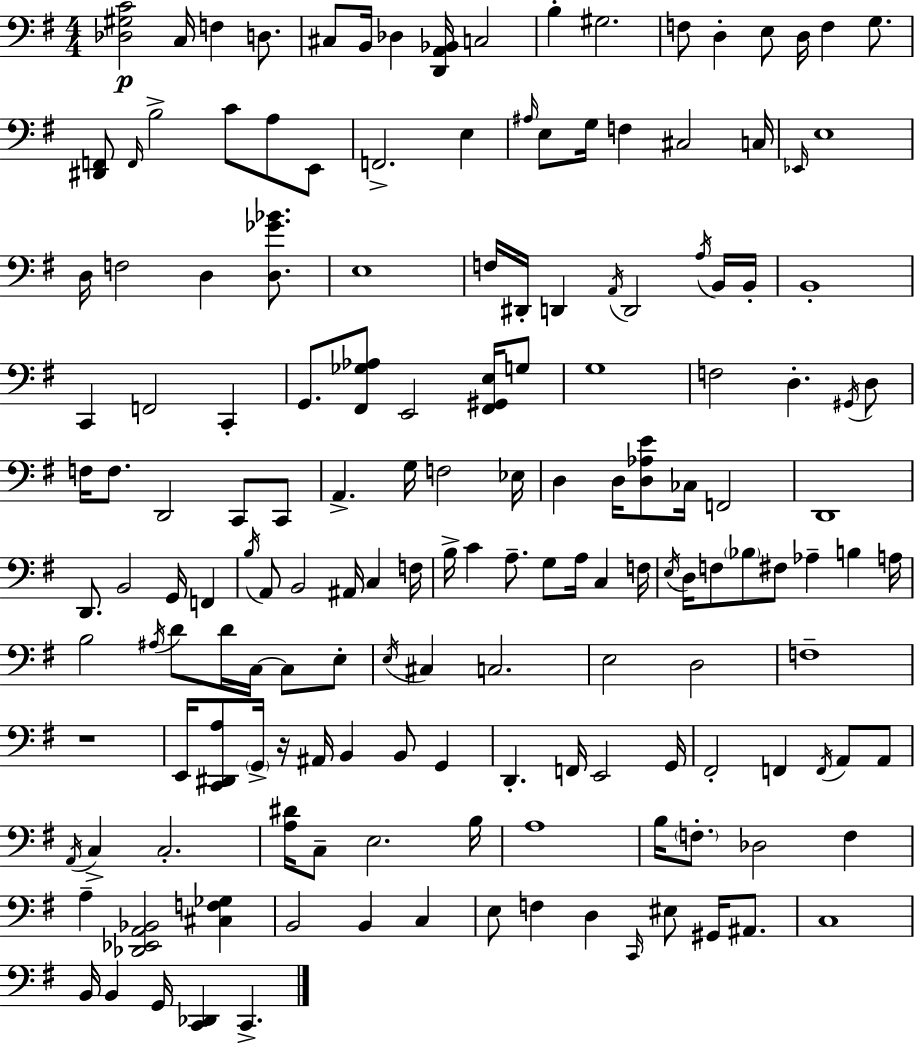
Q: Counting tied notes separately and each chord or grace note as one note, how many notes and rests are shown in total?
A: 162